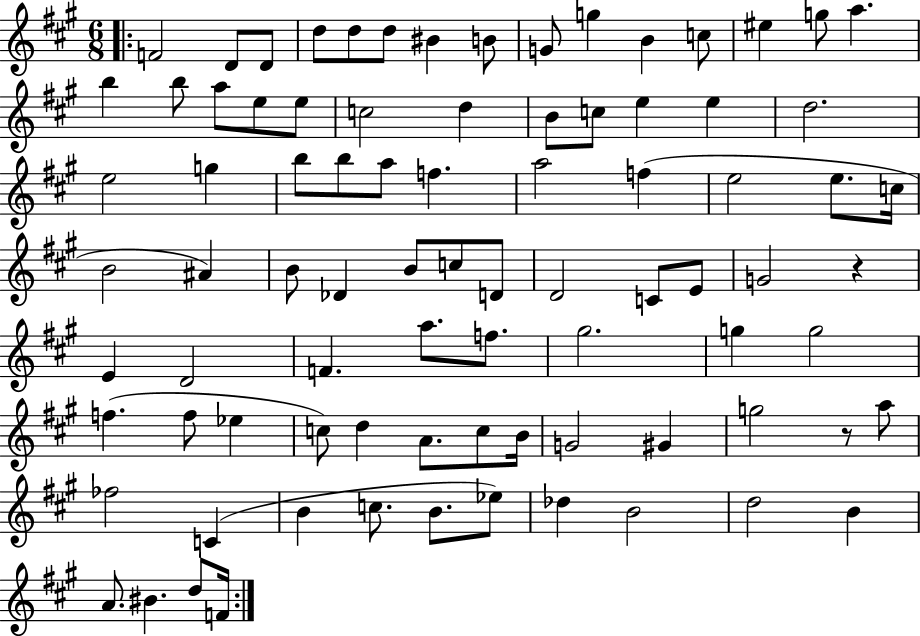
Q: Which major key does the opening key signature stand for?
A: A major